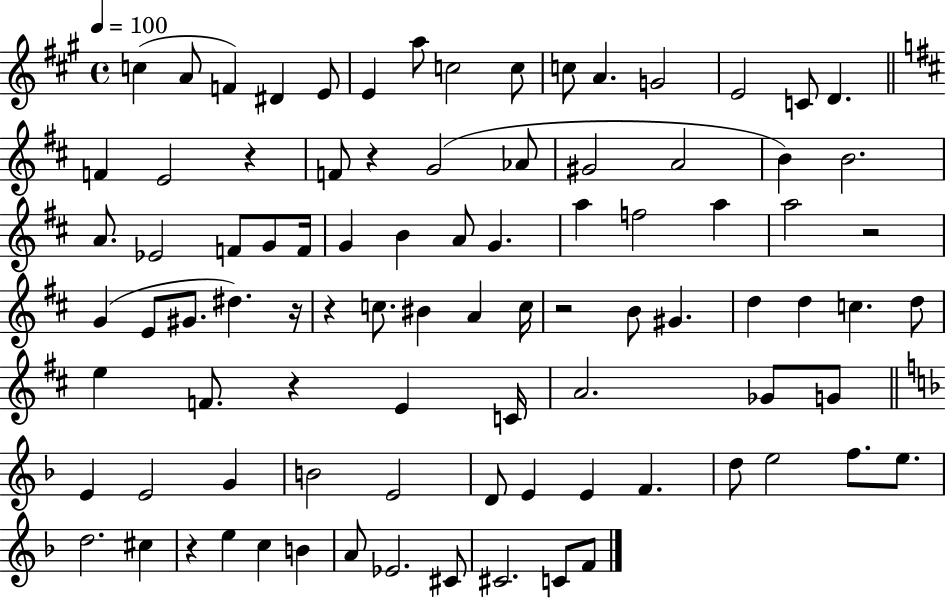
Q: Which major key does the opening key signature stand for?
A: A major